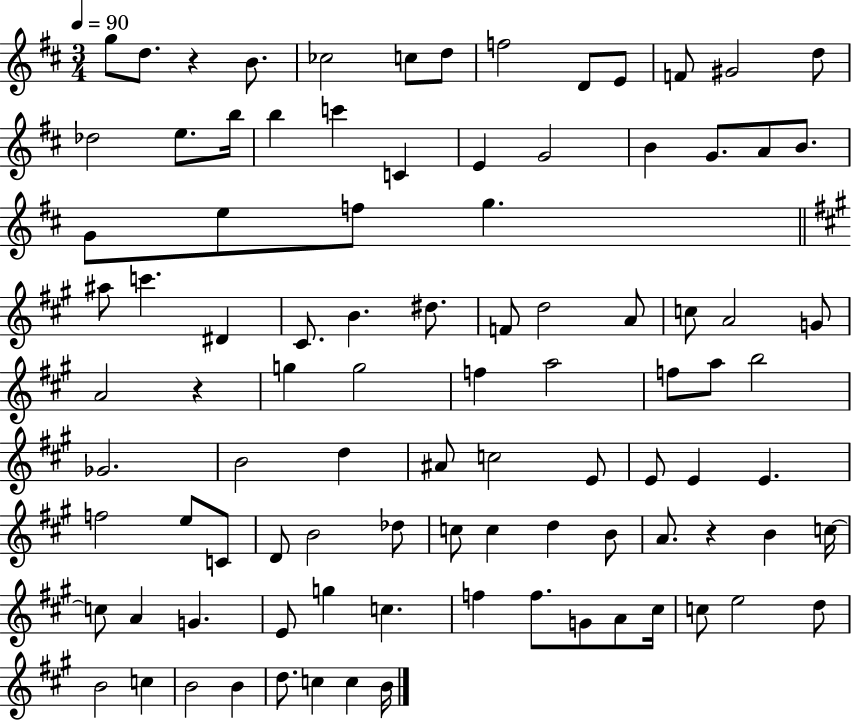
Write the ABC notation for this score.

X:1
T:
M:3/4
L:1/8
Q:1/4=90
K:D
g d3/2 z2 B3/2 | _c4 =c d | =f4 D E | =F ^G4 d |
_d4 e3/2 b/2 | b2 =c'2 =C2 | E2 G4 | B2 G3/2 A B3/2 |
G e =f g3 ||
K:A
^a =c'3 ^D2 | C3/2 B3 ^d3/2 | =F d4 A | =c A4 =G |
A4 z2 | =g2 =g4 | =f2 a4 | =f a b4 |
_G6 | B4 d2 | ^A =c4 E | E E2 E3 |
=f4 e =C | D B4 _d | =c =c2 d2 B | A3/2 z2 B2 =c/2- |
=c A2 =G3 | E =g2 =c3 | =f2 =f3/2 =G A c/2 | =c e4 d |
B4 =c2 | B4 B2 | d3/2 =c2 =c2 B/2 |]